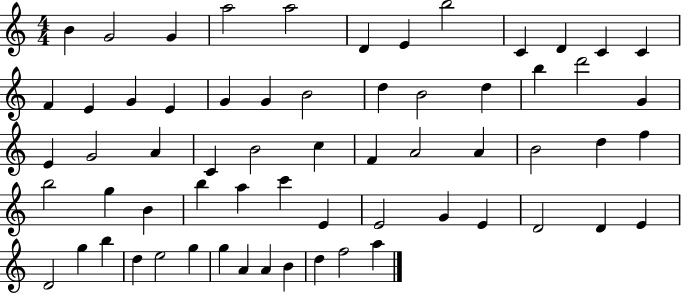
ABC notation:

X:1
T:
M:4/4
L:1/8
K:C
B2 G4 G2 | a4 a4 | D2 E2 b4 | C2 D2 C2 C2 |
F2 E2 G2 E2 | G2 G2 B4 | d2 B4 d2 | b2 d'4 G2 |
E2 G4 A2 | C2 B4 c2 | F2 A4 A2 | B4 d2 f2 |
b4 g2 B2 | b2 a2 c'2 E2 | E4 G2 E2 | D4 D2 E2 |
D4 g2 b2 | d2 e4 g2 | g2 A2 A2 B2 | d2 f4 a2 |]